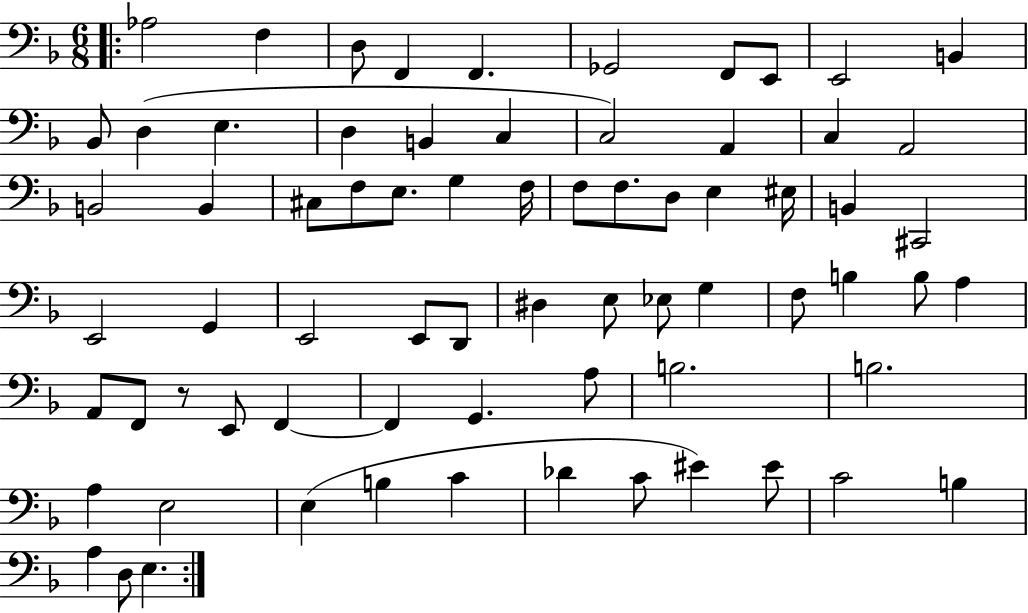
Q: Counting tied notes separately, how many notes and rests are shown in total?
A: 71